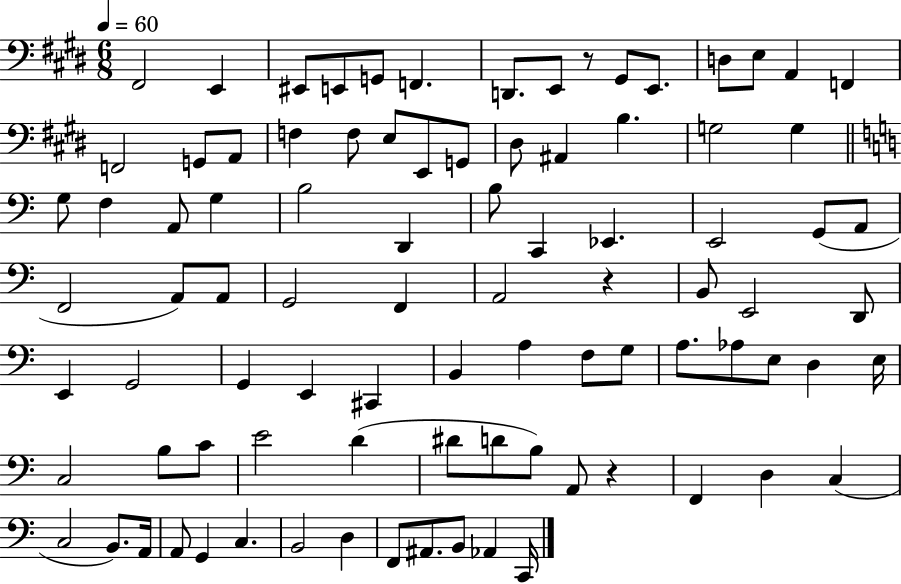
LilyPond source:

{
  \clef bass
  \numericTimeSignature
  \time 6/8
  \key e \major
  \tempo 4 = 60
  fis,2 e,4 | eis,8 e,8 g,8 f,4. | d,8. e,8 r8 gis,8 e,8. | d8 e8 a,4 f,4 | \break f,2 g,8 a,8 | f4 f8 e8 e,8 g,8 | dis8 ais,4 b4. | g2 g4 | \break \bar "||" \break \key c \major g8 f4 a,8 g4 | b2 d,4 | b8 c,4 ees,4. | e,2 g,8( a,8 | \break f,2 a,8) a,8 | g,2 f,4 | a,2 r4 | b,8 e,2 d,8 | \break e,4 g,2 | g,4 e,4 cis,4 | b,4 a4 f8 g8 | a8. aes8 e8 d4 e16 | \break c2 b8 c'8 | e'2 d'4( | dis'8 d'8 b8) a,8 r4 | f,4 d4 c4( | \break c2 b,8.) a,16 | a,8 g,4 c4. | b,2 d4 | f,8 ais,8. b,8 aes,4 c,16 | \break \bar "|."
}